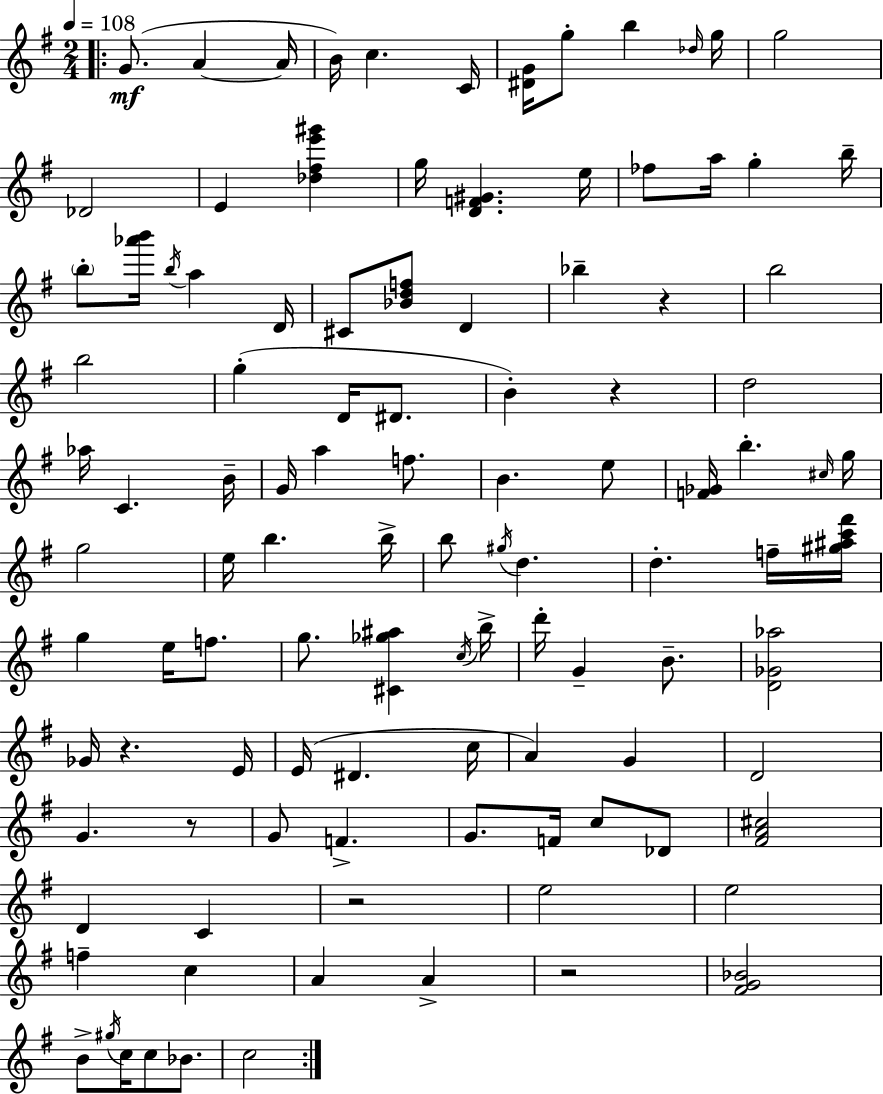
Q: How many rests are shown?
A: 6